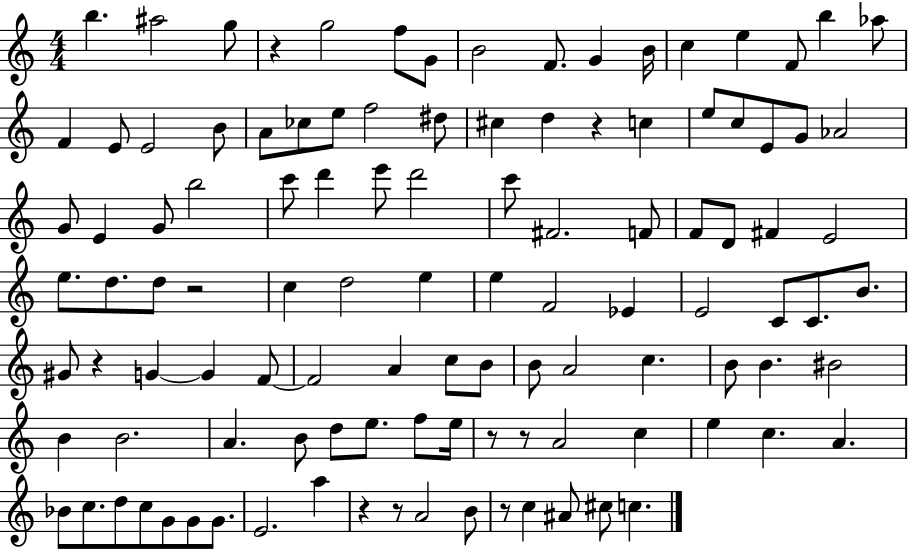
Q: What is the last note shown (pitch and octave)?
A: C5